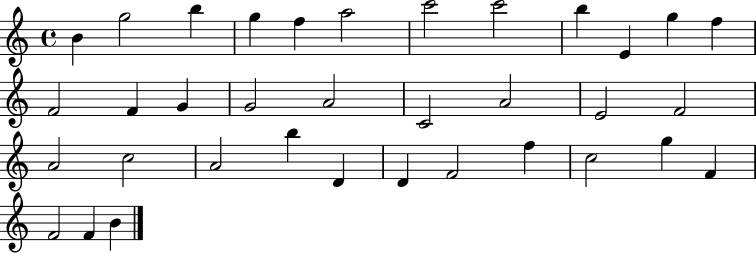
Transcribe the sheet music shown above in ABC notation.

X:1
T:
M:C
L:1/8
K:C
B2 g4 b2 | g2 f2 a4 | c'4 c'4 | b2 E2 g2 f2 |
F4 F2 G2 | G4 A4 | C4 A4 | E4 F4 |
A4 c4 | A4 b2 D2 | D2 F4 f2 | c4 g2 F2 |
F4 F2 B2 |]